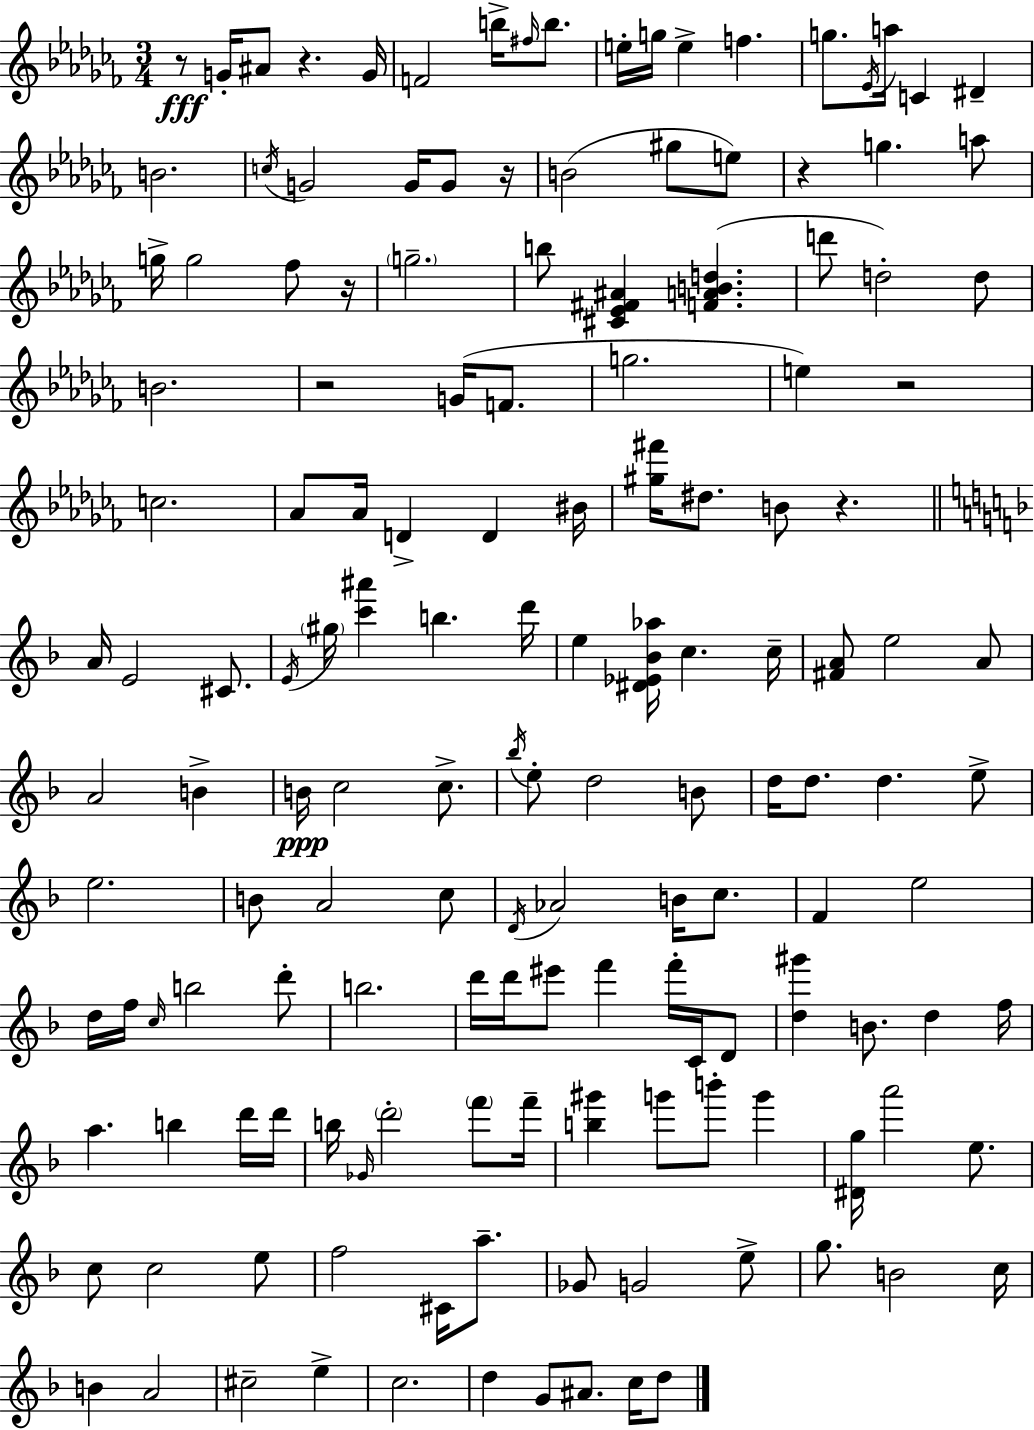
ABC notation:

X:1
T:
M:3/4
L:1/8
K:Abm
!fff!z .=G/2 ^A z3 =G/2 | =F4 !accent!=b/2 {^f/2} =b3/2 | .=e/2 =g/2 !accent!=e2 =f3 | =g3/2 {/E/2} =a/2 =C2 !tenuto!^D2 |
=B6 | {/=c/2} =G4 =G/2 =G z/2 | (=B4 ^g =e) | z2 =g3 =a |
!accent!=g/2 =g4 f z/2 | !tenuto!=g6 | =b [^CE^F^A]2 ([=F=A=B=d]3 | =d' .=d4) =d |
=B6 | z4 (=G/2 =F3/2 | =g6 | =e2) z4 |
=c6 | A A/2 !accent!=D2 =D2 ^B/2 | [^g^f']/2 ^d3/2 =B z3 ||
K:F
A/2 E4 ^C3/2 | {/E/2} ^g/2 [c'^a']2 =b3 d'/2 | e2 [^D_EB_a]/2 c3 !tenuto!c/2 | [^FA] e4 A |
A4 !accent!=B2 | !ppp!=B/2 c4 !accent!c3/2 | {/b/2} .e d4 =B | d/2 d3/2 d3 !accent!e |
e6 | =B A4 c | {/D/2} _A4 =B/2 c3/2 | F2 e4 |
d/2 f/2 {c/2} =b4 .d' | =b6 | d'/2 d'/2 ^e' f'2 .f'/2 C/2 D | [d^g']2 =B3/2 d2 f/2 |
a3 =b2 d'/2 d'/2 | =b/2 {_G/2} .d'4 f' !tenuto!f'/2 | [=b^g']2 =g' .=b' =g'2 | [^Dg]/2 a'4 e3/2 |
c c4 e | f4 ^C/2 !tenuto!a3/2 | _G =G4 !accent!e | g3/2 =B4 c/2 |
=B2 A4 | !tenuto!^c4 !accent!e2 | c6 | d2 G ^A3/2 c/2 d |]